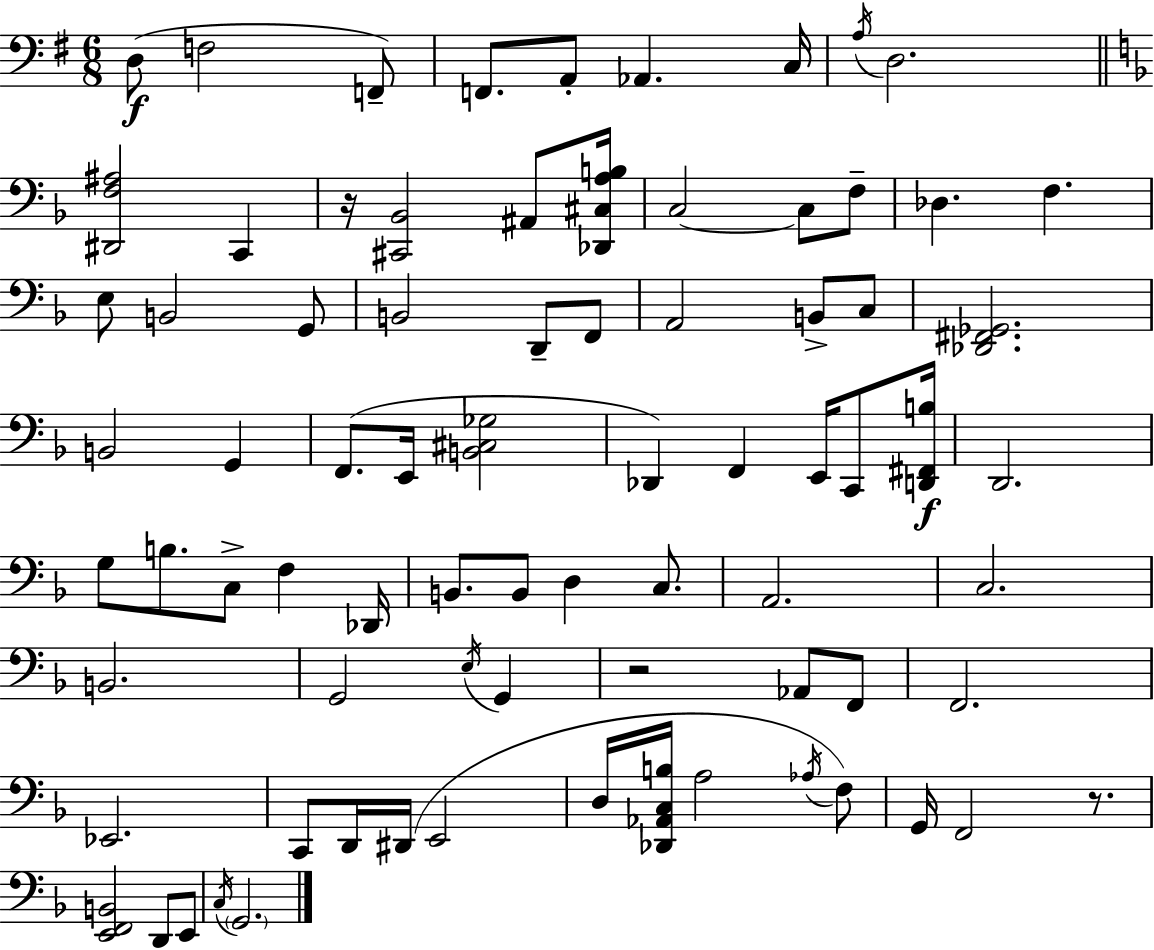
X:1
T:
M:6/8
L:1/8
K:G clef=bass
(!f!D, =F,4 !tenuto!=F,,) | =F,,3/2 .A,, _A,,3 C,/2 | {/A,/2} D,6 ||
K:Dm clef=bass
[^D,,F,^A,]4 C,,2 | z/2 [^C,,B,,]4 ^A,, [_D,,^C,=A,=B,]/2 | C,4- C, !tenuto!F, | _D,3 F,3 |
E, =B,,4 G,, | =B,,4 !tenuto!D,, F,, | A,,4 !accent!=B,, C, | [_D,,^F,,_G,,]6 |
=B,,4 G,,2 | (F,,3/2 E,,/2 [=B,,^C,_G,]4 | _D,,2) F,,2 E,,/2 C,, !f![=D,,^F,,=B,]/2 | D,,6 |
G, =B,3/2 !accent!C, F,2 _D,,/2 | =B,,3/2 =B,, D,2 C,3/2 | A,,6 | C,6 |
=B,,6 | G,,4 {/E,/2} G,,2 | z4 _A,, F,, | F,,6 |
_E,,6 | C,, D,,/2 (^D,,/2 E,,4 | D,/2 [_D,,_A,,C,=B,]/2 =A,4 {/_A,/2} F,) | G,,/2 F,,4 z3/2 |
[E,,F,,=B,,]4 D,, E,, | {/C,/2} G,,6 |]